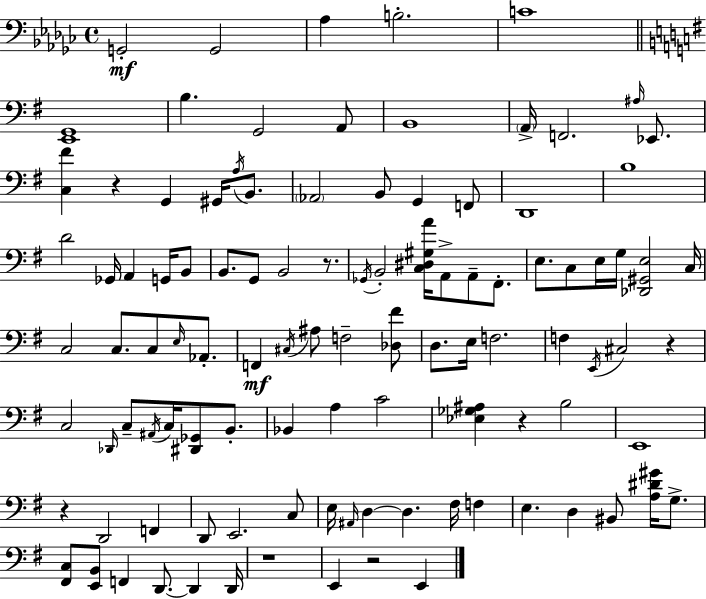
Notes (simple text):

G2/h G2/h Ab3/q B3/h. C4/w [E2,G2]/w B3/q. G2/h A2/e B2/w A2/s F2/h. {A#3/s} Eb2/e. [C3,F#4]/q R/q G2/q G#2/s {A3/s} B2/e. Ab2/h B2/e G2/q F2/e D2/w B3/w D4/h Gb2/s A2/q G2/s B2/e B2/e. G2/e B2/h R/e. {Gb2/s} B2/h [C3,D#3,G#3,A4]/s A2/e A2/e F#2/e. E3/e. C3/e E3/s G3/s [Db2,G#2,E3]/h C3/s C3/h C3/e. C3/e {E3/s} Ab2/e. F2/q {C#3/s} A#3/e F3/h [Db3,F#4]/e D3/e. E3/s F3/h. F3/q {E2/s} C#3/h R/q C3/h {Db2/s} C3/e {A#2/s} C3/s [D#2,Gb2]/e B2/e. Bb2/q A3/q C4/h [Eb3,Gb3,A#3]/q R/q B3/h E2/w R/q D2/h F2/q D2/e E2/h. C3/e E3/s {A#2/s} D3/q D3/q. F#3/s F3/q E3/q. D3/q B#2/e [A3,D#4,G#4]/s G3/e. [F#2,C3]/e [E2,B2]/e F2/q D2/e. D2/q D2/s R/w E2/q R/h E2/q